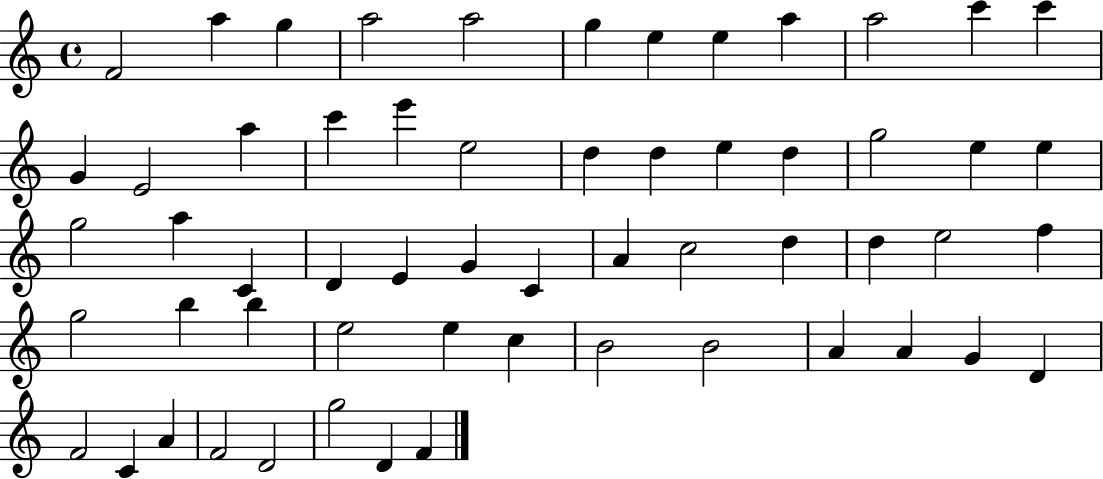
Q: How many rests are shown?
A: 0